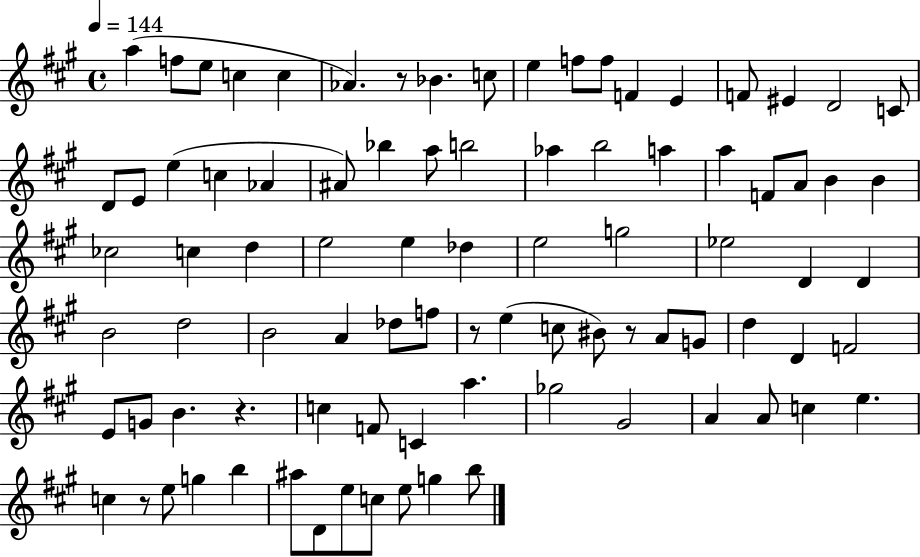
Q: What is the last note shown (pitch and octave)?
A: B5